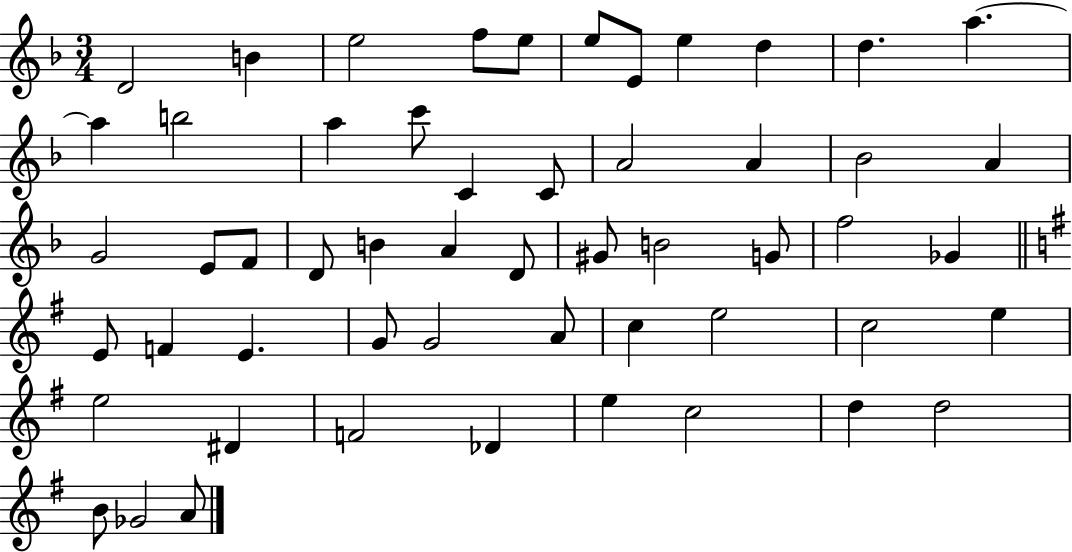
D4/h B4/q E5/h F5/e E5/e E5/e E4/e E5/q D5/q D5/q. A5/q. A5/q B5/h A5/q C6/e C4/q C4/e A4/h A4/q Bb4/h A4/q G4/h E4/e F4/e D4/e B4/q A4/q D4/e G#4/e B4/h G4/e F5/h Gb4/q E4/e F4/q E4/q. G4/e G4/h A4/e C5/q E5/h C5/h E5/q E5/h D#4/q F4/h Db4/q E5/q C5/h D5/q D5/h B4/e Gb4/h A4/e